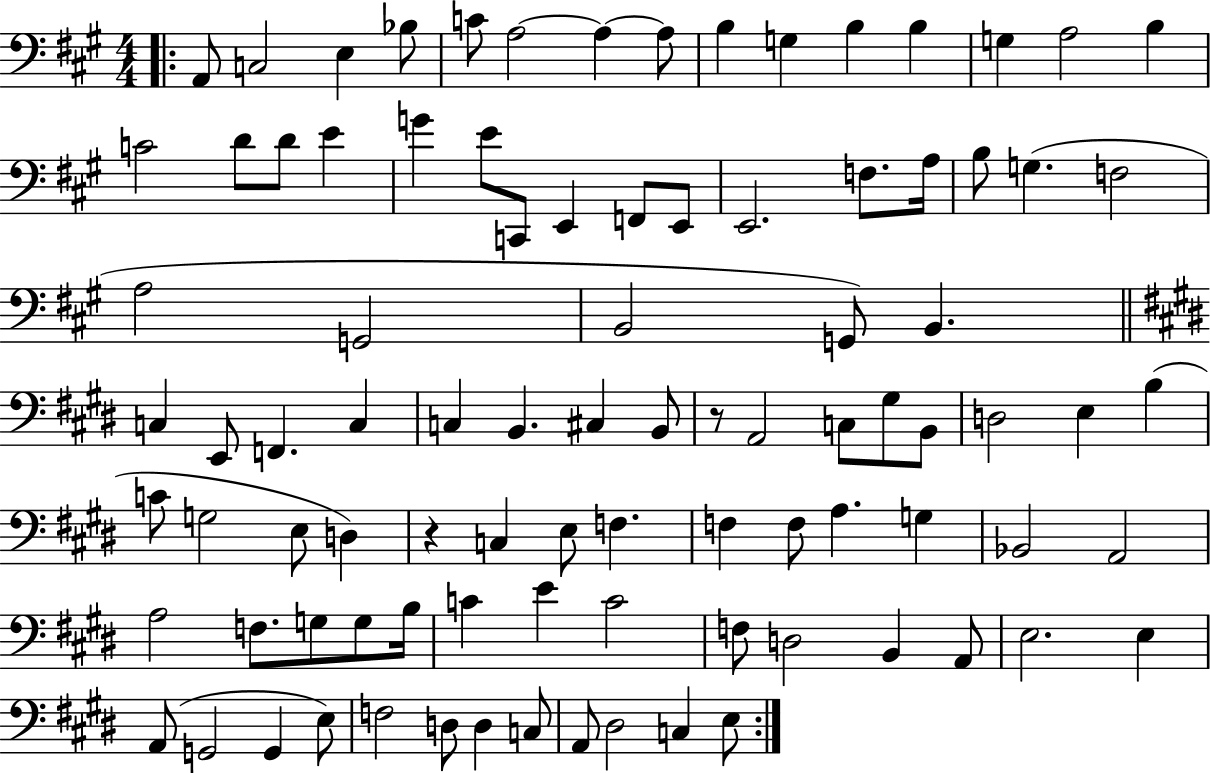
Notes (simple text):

A2/e C3/h E3/q Bb3/e C4/e A3/h A3/q A3/e B3/q G3/q B3/q B3/q G3/q A3/h B3/q C4/h D4/e D4/e E4/q G4/q E4/e C2/e E2/q F2/e E2/e E2/h. F3/e. A3/s B3/e G3/q. F3/h A3/h G2/h B2/h G2/e B2/q. C3/q E2/e F2/q. C3/q C3/q B2/q. C#3/q B2/e R/e A2/h C3/e G#3/e B2/e D3/h E3/q B3/q C4/e G3/h E3/e D3/q R/q C3/q E3/e F3/q. F3/q F3/e A3/q. G3/q Bb2/h A2/h A3/h F3/e. G3/e G3/e B3/s C4/q E4/q C4/h F3/e D3/h B2/q A2/e E3/h. E3/q A2/e G2/h G2/q E3/e F3/h D3/e D3/q C3/e A2/e D#3/h C3/q E3/e